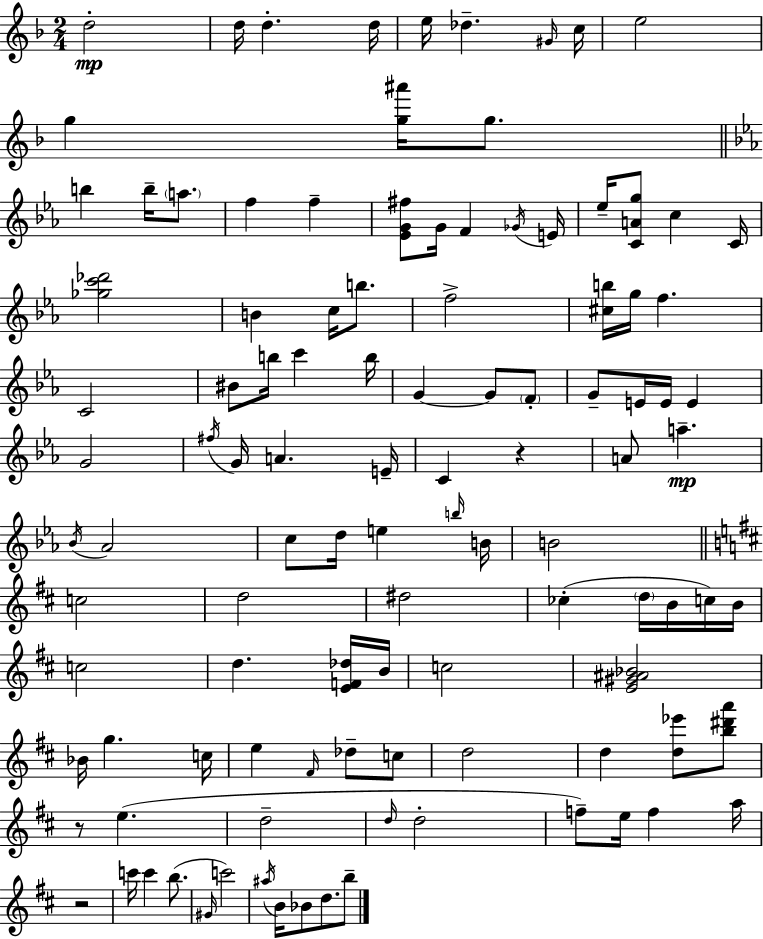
D5/h D5/s D5/q. D5/s E5/s Db5/q. {G#4/s} C5/s E5/h G5/q [G5,A#6]/s G5/e. B5/q B5/s A5/e. F5/q F5/q [Eb4,G4,F#5]/e G4/s F4/q {Gb4/s} E4/s Eb5/s [C4,A4,G5]/e C5/q C4/s [Gb5,C6,Db6]/h B4/q C5/s B5/e. F5/h [C#5,B5]/s G5/s F5/q. C4/h B#4/e B5/s C6/q B5/s G4/q G4/e F4/e G4/e E4/s E4/s E4/q G4/h {F#5/s} G4/s A4/q. E4/s C4/q R/q A4/e A5/q. {Bb4/s} Ab4/h C5/e D5/s E5/q {B5/s} B4/s B4/h C5/h D5/h D#5/h Cb5/q D5/s B4/s C5/s B4/s C5/h D5/q. [E4,F4,Db5]/s B4/s C5/h [E4,G#4,A#4,Bb4]/h Bb4/s G5/q. C5/s E5/q {F#4/s} Db5/e C5/e D5/h D5/q [D5,Eb6]/e [B5,D#6,A6]/e R/e E5/q. D5/h {D5/s} D5/h F5/e E5/s F5/q A5/s R/h C6/s C6/q B5/e. {G#4/s} C6/h {A#5/s} B4/s Bb4/e D5/e. B5/e